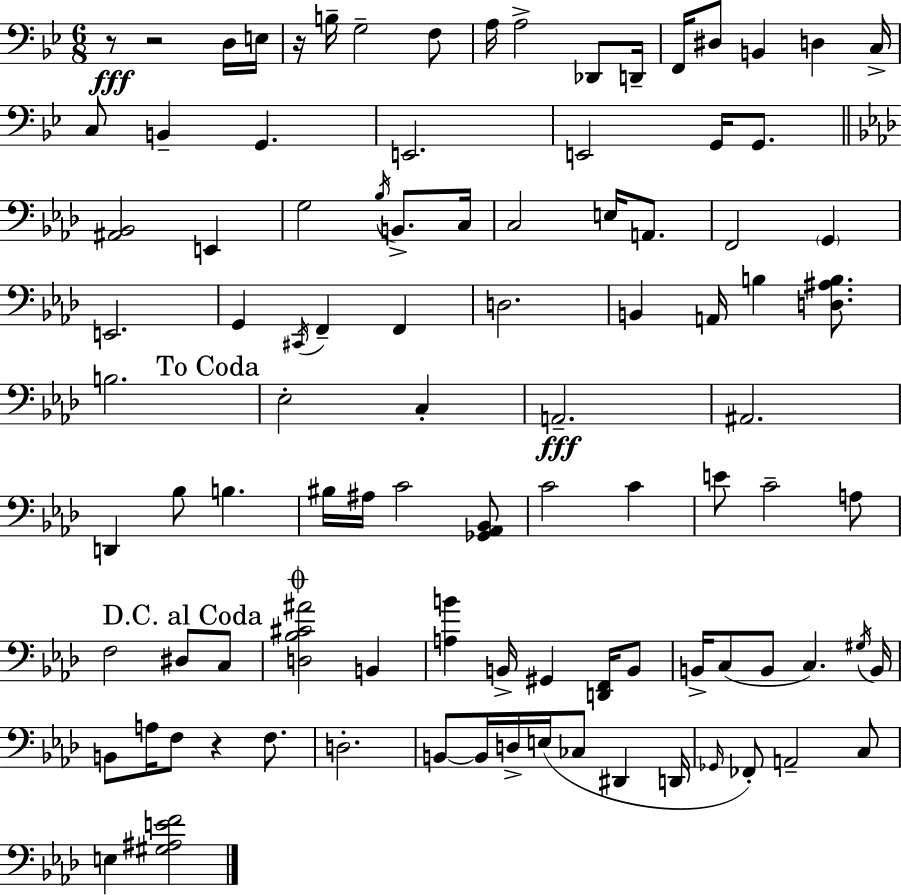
X:1
T:
M:6/8
L:1/8
K:Gm clef=bass
!fff!z z4 D,/2 =E,/2 | z/2 !tenuto!=B,/2 !tenuto!G,4 F, | A,/2 !accent!A,4 _D,, !tenuto!=D,,/2 | F,,/2 ^D, =B,,2 =D,2 !accent!C,/2 |
C, !tenuto!=B,,2 G,,3 | =E,,6 | =E,,4 G,,/2 G,,3/2 ||
K:Ab clef=bass
[^A,,B,,]4 =E,,2 | G,4 {/B,/2} !accent!=B,,3/2 C,/2 | C,4 =E,/2 =A,,3/2 | F,,4 G,,2 |
=E,,6 | G,,2 {/^C,,/2} !tenuto!F,,2 F,,2 | =D,6 | =B,,2 =A,,/2 =B,2 [=D,^A,=B,]3/2 |
=B,6 "^To Coda"| .E,4 .C,2 | !fff!!tenuto!=A,,6 | ^A,,6 |
=D,,2 B, =B,3 | ^B,/2 ^A,/2 C4 [_G,,_A,,_B,,] | C4 C2 | =E !tenuto!C4 =A, |
F,4 ^D, C, "^D.C. al Coda"| !coda![=D,B,^C^A]4 =B,,2 | [=A,=B]2 !accent!=B,,/2 ^G,,2 [=D,,F,,]/2 =B,, | !accent!=B,,/2 (C, =B,, C,3) {/^G,/2} =B,,/2 |
=B,, =A,/2 F, z2 F,3/2 | .=D,6 | =B,,- =B,,/2 !accent!=D,/2 (=E,/2 _C, ^D,,2 =D,,/2 | {_G,,/2} ._F,,) !tenuto!=A,,4 C, |
=E,2 [^G,^A,=EF]4 |]